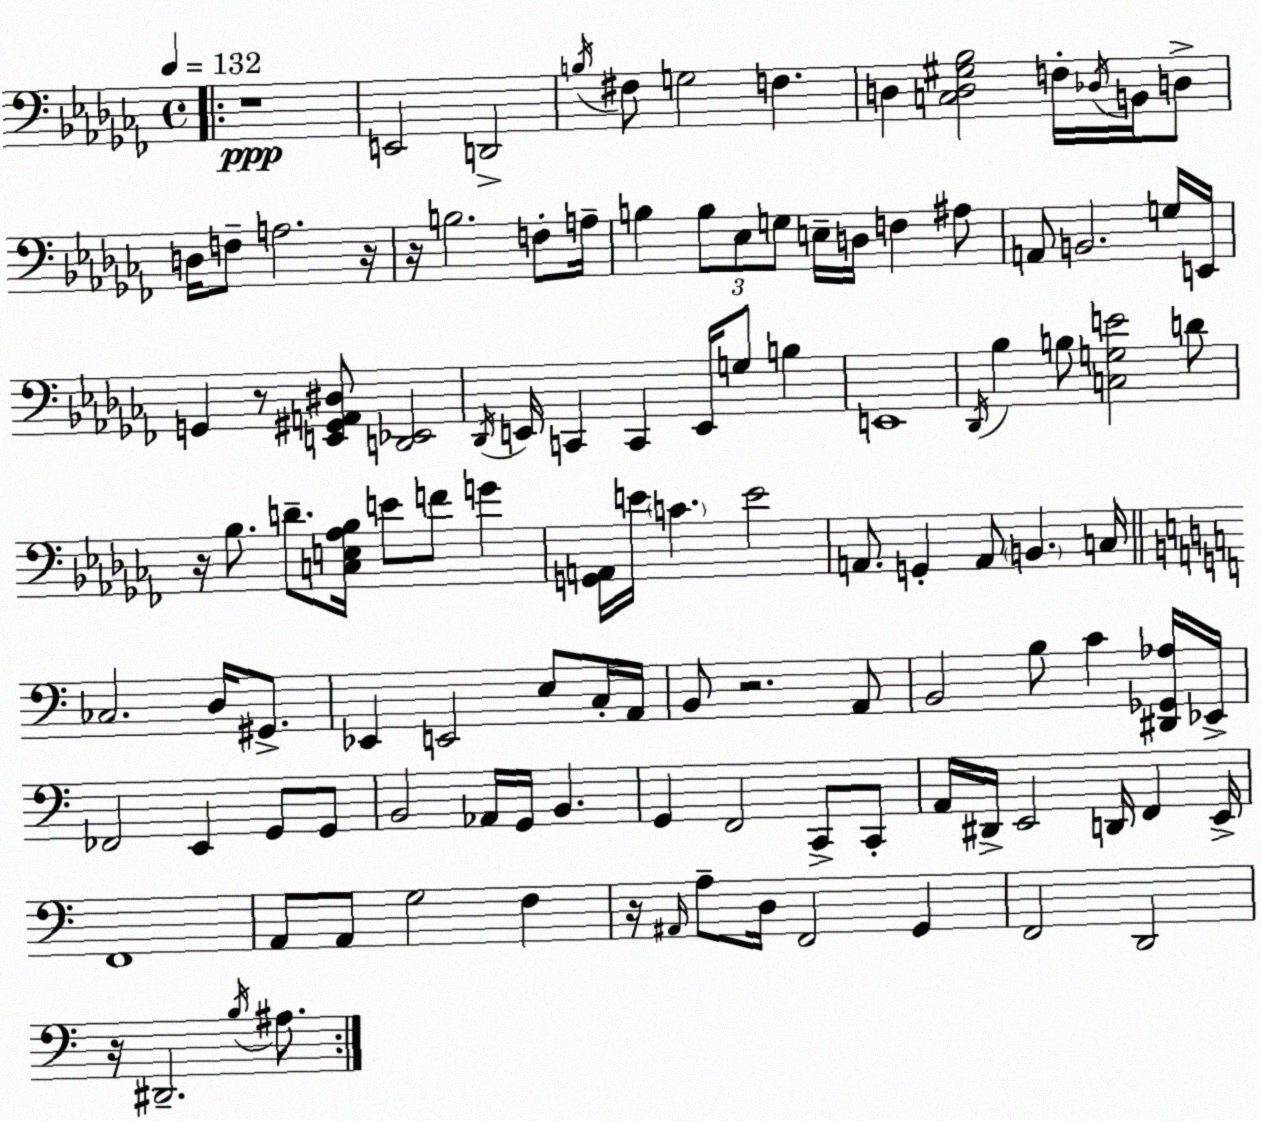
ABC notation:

X:1
T:
M:C
L:1/8
Q:1/4=132
K:Abm clef=bass
|: !ppp!z8 | =E,,4 !accent!=D,,4 | {/=B,/2} ^F, =G,4 =F,3 | =D,2 [=C,=D,^G,B,]4 .=F,/2 {/_D,/2} =B,,/2 !accent!=D, |
=D,/2 !tenuto!=F, =A,6 z/2 | z/2 =B,6 .=F, !tenuto!=A,/2 | =B,2 (3=B, E, =G, !tenuto!=E,/2 =D,/2 =F,2 ^A, | =A,, =B,,6 =G,/2 =E,,/2 |
=G,,2 z [=E,,^G,,=A,,^D,] [=D,,_E,,]4 | {/D,,/2} =E,,/2 =C,,2 =C,,2 =E,,/2 =G, =B,2 | =E,,8 | {/D,,/2} B,2 =B, [=C,=G,=E]4 =D |
z/2 B,3/2 !tenuto!=D3/2 [=C,=E,A,B,]/2 =E =F =G2 | [=G,,=A,,]/2 =E/2 =C3 =E4 | =A,,3/2 .=G,,2 =A,, =B,,3 =C,/2 ||
K:C clef=bass
_C,6 D,/2 !accent!^G,,3/2 | _E,,2 =E,,4 =E, .C,/2 A,,/2 | B,, z6 A,, | B,,4 B, C2 [^D,,_G,,_A,]/2 !accent!_E,,/2 |
_F,,4 E,,2 G,, G,, | B,,4 _A,,/2 G,,/2 B,,3 | G,,2 F,,4 !accent!C,, .C,, | A,,/2 !accent!^D,,/2 E,,4 =D,,/2 F,,2 !accent!E,,/2 |
F,,8 | A,, A,, G,4 F,2 | z/2 {^A,,/2} !tenuto!=A, D,/2 F,,4 G,,2 | F,,4 D,,4 |
z/2 !tenuto!^D,,6 {/B,/2} ^A,3/2 :|